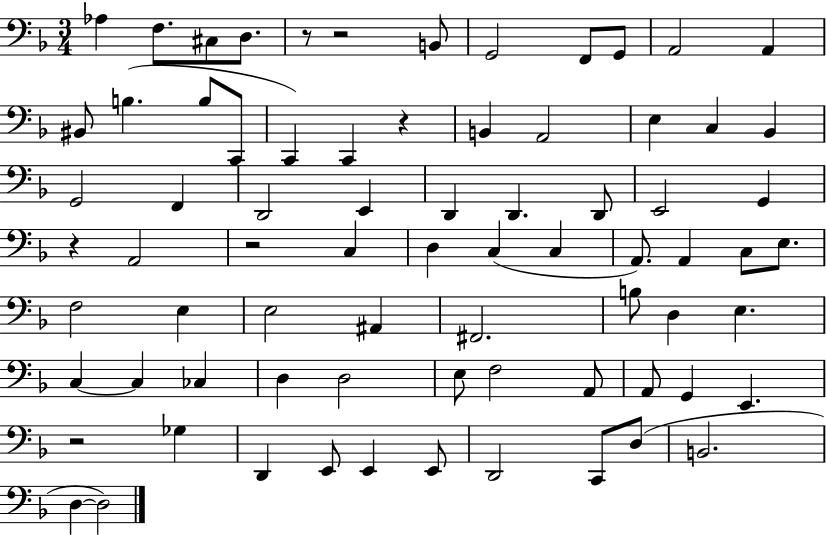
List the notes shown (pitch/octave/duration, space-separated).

Ab3/q F3/e. C#3/e D3/e. R/e R/h B2/e G2/h F2/e G2/e A2/h A2/q B#2/e B3/q. B3/e C2/e C2/q C2/q R/q B2/q A2/h E3/q C3/q Bb2/q G2/h F2/q D2/h E2/q D2/q D2/q. D2/e E2/h G2/q R/q A2/h R/h C3/q D3/q C3/q C3/q A2/e. A2/q C3/e E3/e. F3/h E3/q E3/h A#2/q F#2/h. B3/e D3/q E3/q. C3/q C3/q Cb3/q D3/q D3/h E3/e F3/h A2/e A2/e G2/q E2/q. R/h Gb3/q D2/q E2/e E2/q E2/e D2/h C2/e D3/e B2/h. D3/q D3/h